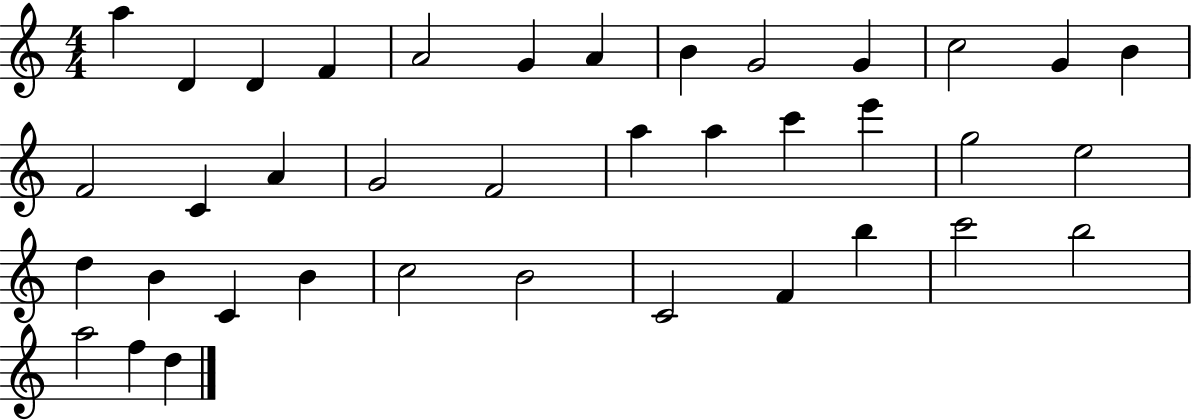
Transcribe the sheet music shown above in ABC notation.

X:1
T:
M:4/4
L:1/8
K:C
a2 D2 D2 F2 | A4 G2 A2 | B2 G4 G2 | c4 G2 B2 |
F4 C2 A2 | G4 F4 | a2 a2 c'2 e'2 | g4 e4 |
d2 B2 C2 B2 | c4 B4 | C4 F2 b2 | c'4 b4 |
a4 f2 d2 |]